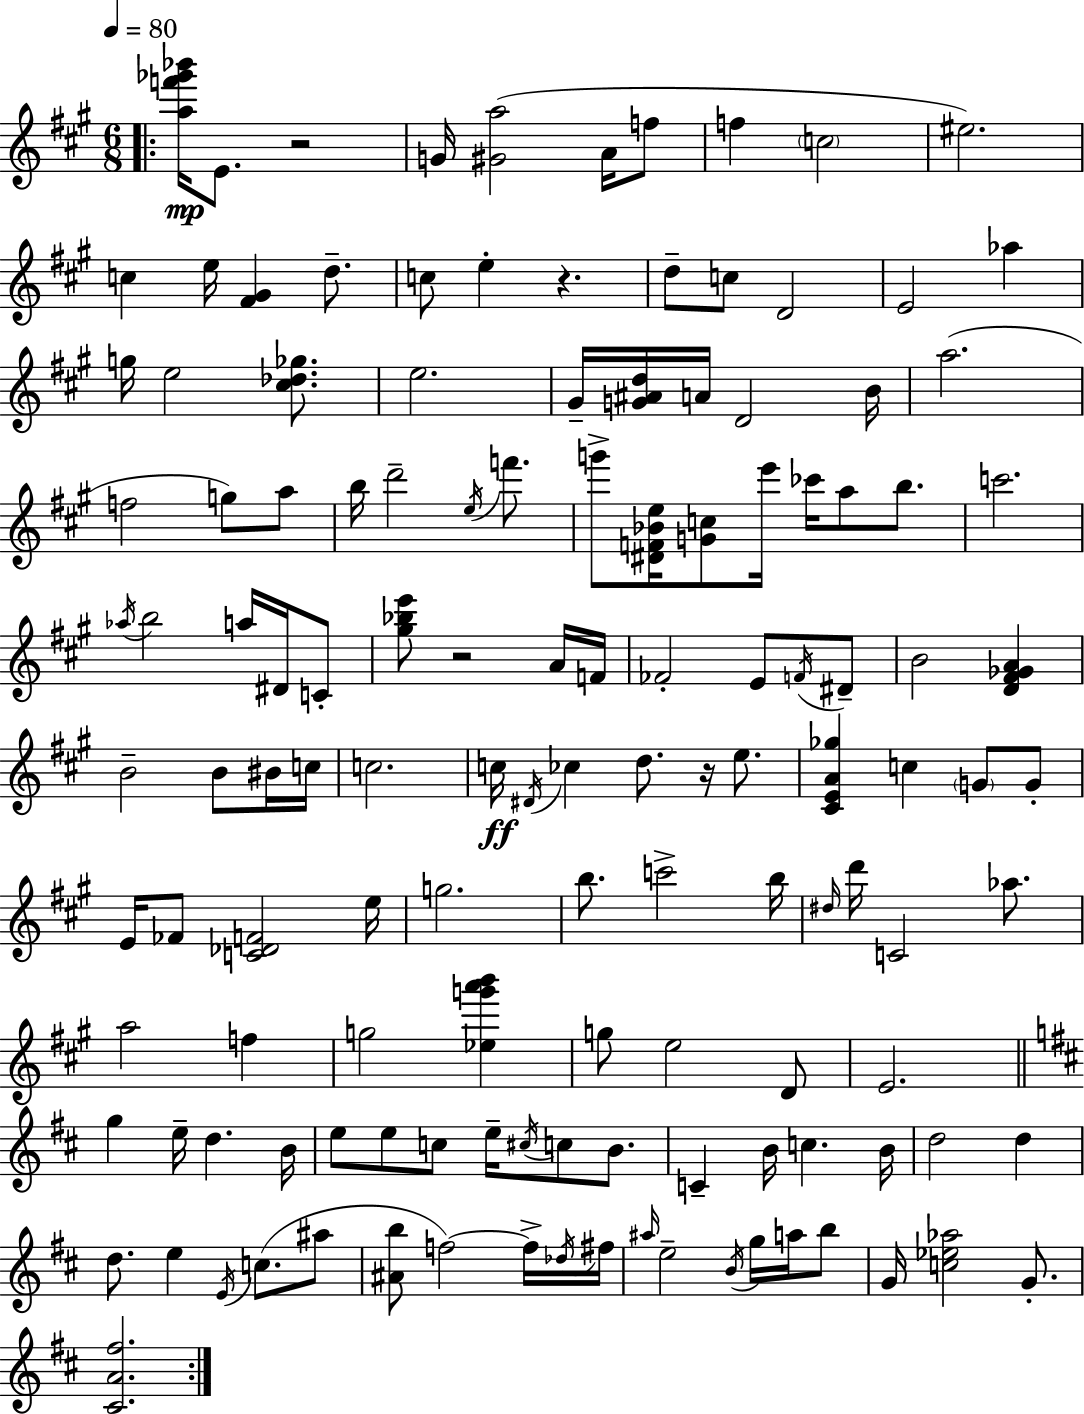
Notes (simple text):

[A5,F6,Gb6,Bb6]/s E4/e. R/h G4/s [G#4,A5]/h A4/s F5/e F5/q C5/h E#5/h. C5/q E5/s [F#4,G#4]/q D5/e. C5/e E5/q R/q. D5/e C5/e D4/h E4/h Ab5/q G5/s E5/h [C#5,Db5,Gb5]/e. E5/h. G#4/s [G4,A#4,D5]/s A4/s D4/h B4/s A5/h. F5/h G5/e A5/e B5/s D6/h {E5/s} F6/e. G6/e [D#4,F4,Bb4,E5]/s [G4,C5]/e E6/s Cb6/s A5/e B5/e. C6/h. {Ab5/s} B5/h A5/s D#4/s C4/e [G#5,Bb5,E6]/e R/h A4/s F4/s Fb4/h E4/e {F4/s} D#4/e B4/h [D4,F#4,Gb4,A4]/q B4/h B4/e B#4/s C5/s C5/h. C5/s {D#4/s} Cb5/q D5/e. R/s E5/e. [C#4,E4,A4,Gb5]/q C5/q G4/e G4/e E4/s Fb4/e [C4,Db4,F4]/h E5/s G5/h. B5/e. C6/h B5/s {D#5/s} D6/s C4/h Ab5/e. A5/h F5/q G5/h [Eb5,G6,A6,B6]/q G5/e E5/h D4/e E4/h. G5/q E5/s D5/q. B4/s E5/e E5/e C5/e E5/s {C#5/s} C5/e B4/e. C4/q B4/s C5/q. B4/s D5/h D5/q D5/e. E5/q {E4/s} C5/e. A#5/e [A#4,B5]/e F5/h F5/s {Db5/s} F#5/s {A#5/s} E5/h {B4/s} G5/s A5/s B5/e G4/s [C5,Eb5,Ab5]/h G4/e. [C#4,A4,F#5]/h.